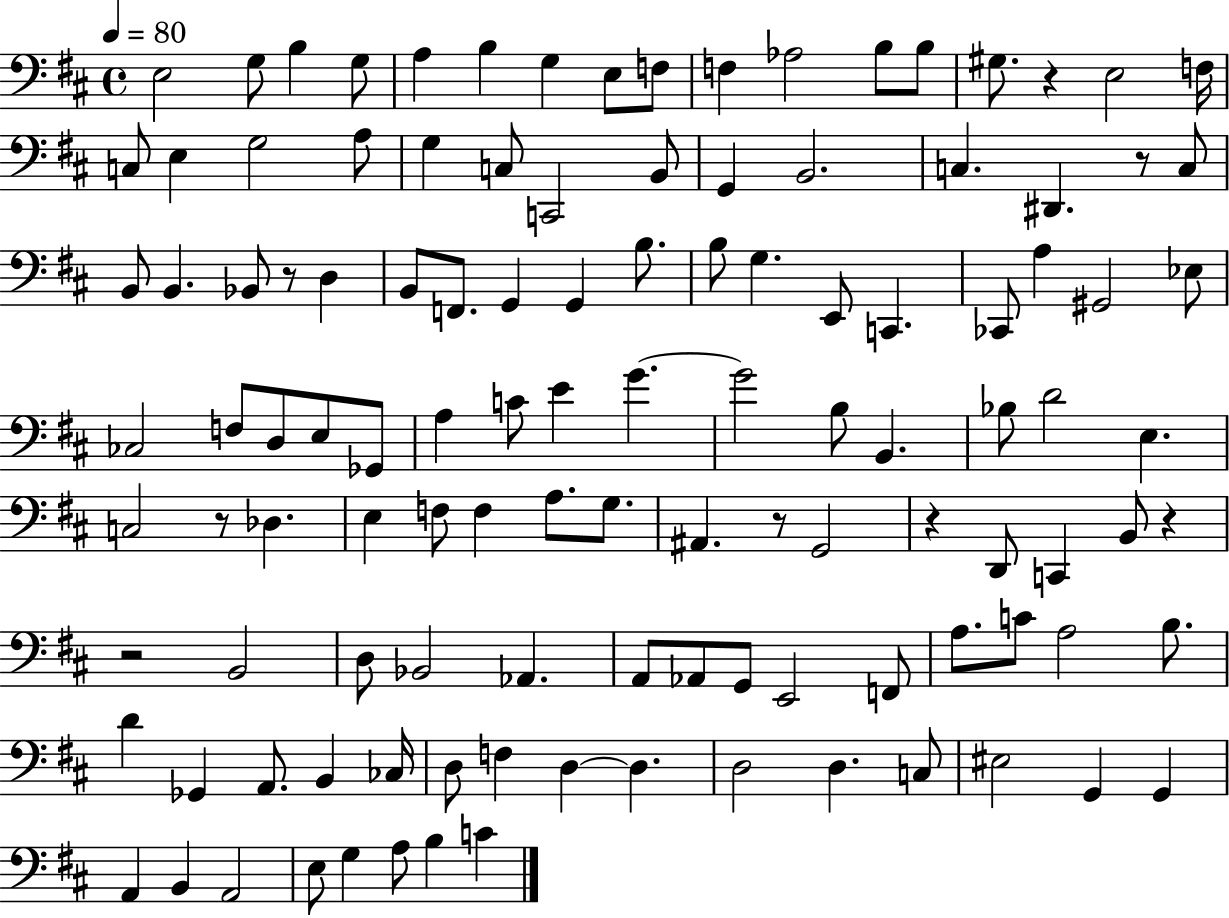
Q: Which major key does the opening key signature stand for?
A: D major